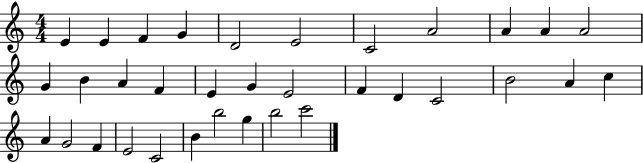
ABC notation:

X:1
T:
M:4/4
L:1/8
K:C
E2 E2 F2 G2 | D4 E4 | C4 A4 | A2 A2 A4 |
G2 B2 A2 F2 | E2 G2 E4 | F2 D2 C4 | B4 A2 c2 |
A2 G4 F2 | E4 C4 | B2 b4 g2 | b4 c'4 |]